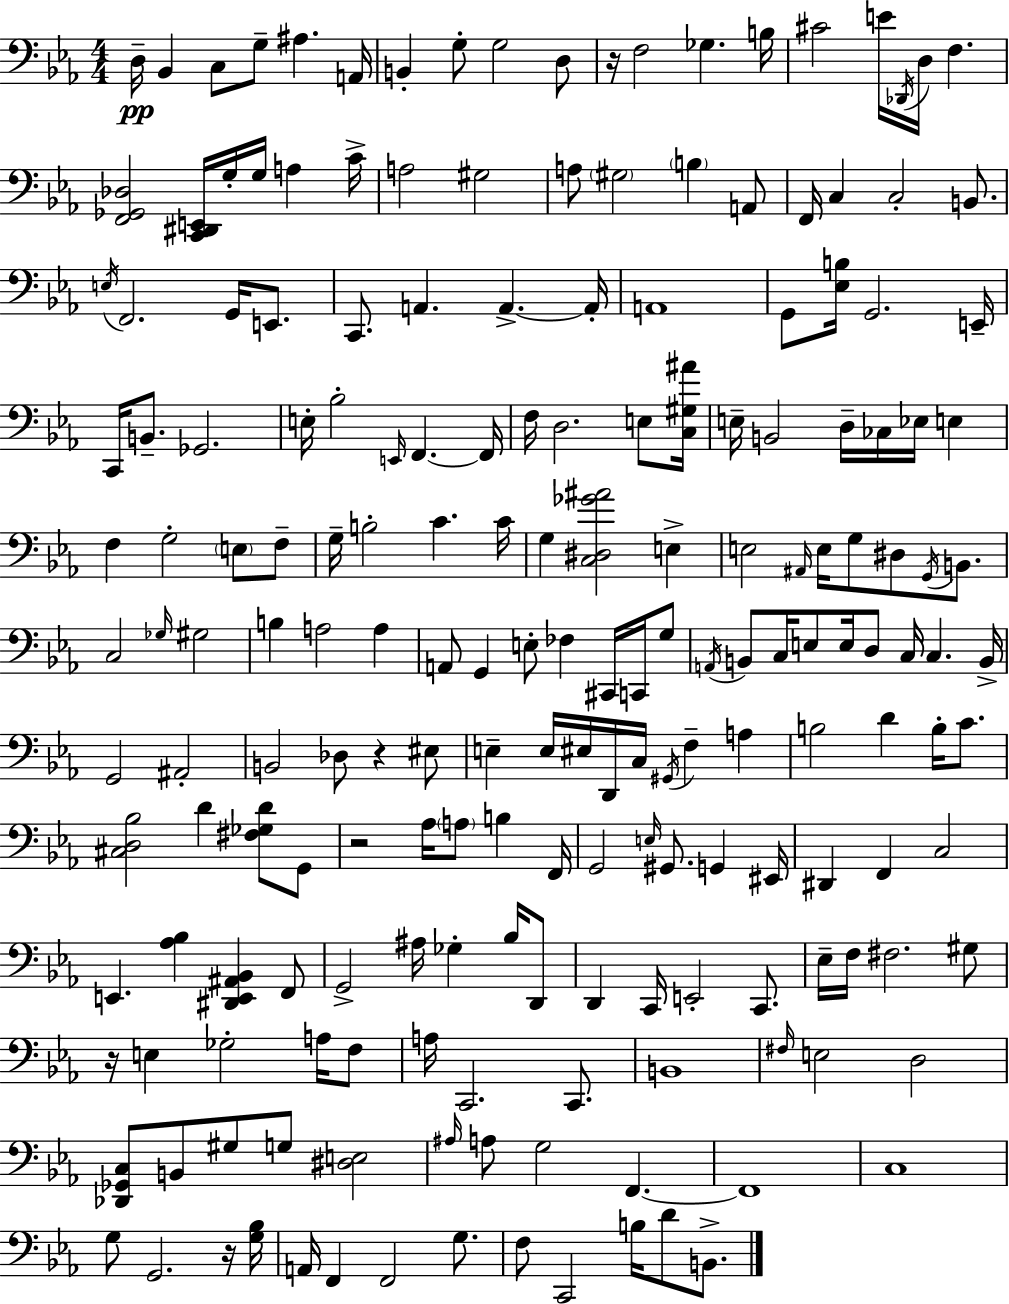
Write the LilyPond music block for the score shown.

{
  \clef bass
  \numericTimeSignature
  \time 4/4
  \key ees \major
  d16--\pp bes,4 c8 g8-- ais4. a,16 | b,4-. g8-. g2 d8 | r16 f2 ges4. b16 | cis'2 e'16 \acciaccatura { des,16 } d16 f4. | \break <f, ges, des>2 <c, dis, e,>16 g16-. g16 a4 c'16-> | a2 gis2 | a8 \parenthesize gis2 \parenthesize b4 a,8 | f,16 c4 c2-. b,8. | \break \acciaccatura { e16 } f,2. g,16 e,8. | c,8. a,4. a,4.->~ a,16-. | a,1 | g,8 <ees b>16 g,2. e,16-- | \break c,16 b,8.-- ges,2. | e16-. bes2-. \grace { e,16 } f,4.~ f,16 | f16 d2. e8 <c gis ais'>16 | e16-- b,2 d16-- ces16 ees16 e4 | \break f4 g2-. \parenthesize e8 f8-- | g16-- b2-. c'4. c'16 | g4 <c dis ges' ais'>2 e4-> | e2 \grace { ais,16 } e16 g8 dis8 \acciaccatura { g,16 } b,8. | \break c2 \grace { ges16 } gis2 | b4 a2 a4 | a,8 g,4 e8-. fes4 cis,16 c,16 g8 | \acciaccatura { a,16 } b,8 c16 e8 e16 d8 c16 c4. b,16-> | \break g,2 ais,2-. | b,2 des8 r4 eis8 | e4-- e16 eis16 d,16 c16 \acciaccatura { gis,16 } f4-- a4 | b2 d'4 b16-. c'8. | \break <cis d bes>2 d'4 <fis ges d'>8 g,8 | r2 aes16 \parenthesize a8 b4 f,16 | g,2 \grace { e16 } gis,8. g,4 eis,16 | dis,4 f,4 c2 | \break e,4. <aes bes>4 <dis, e, ais, bes,>4 f,8 | g,2-> ais16 ges4-. bes16 d,8 | d,4 c,16 e,2-. c,8. | ees16-- f16 fis2. gis8 | \break r16 e4 ges2-. a16 f8 | a16 c,2. c,8. | b,1 | \grace { fis16 } e2 d2 | \break <des, ges, c>8 b,8 gis8 g8 <dis e>2 | \grace { ais16 } a8 g2 f,4.~ | f,1 | c1 | \break g8 g,2. r16 <g bes>16 | a,16 f,4 f,2 g8. | f8 c,2 b16 d'8 b,8.-> | \bar "|."
}